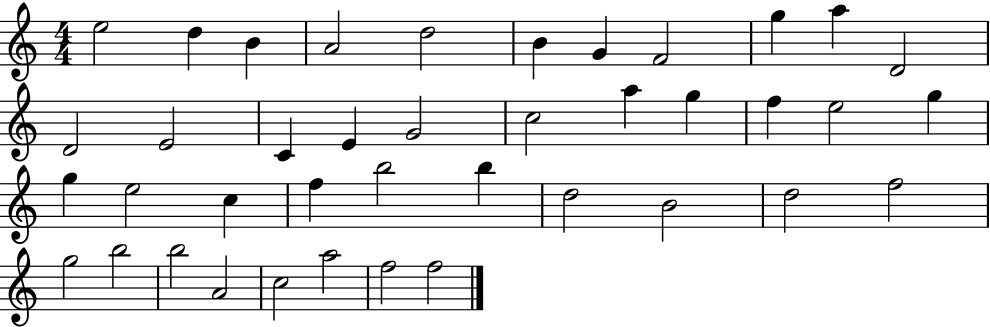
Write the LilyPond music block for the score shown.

{
  \clef treble
  \numericTimeSignature
  \time 4/4
  \key c \major
  e''2 d''4 b'4 | a'2 d''2 | b'4 g'4 f'2 | g''4 a''4 d'2 | \break d'2 e'2 | c'4 e'4 g'2 | c''2 a''4 g''4 | f''4 e''2 g''4 | \break g''4 e''2 c''4 | f''4 b''2 b''4 | d''2 b'2 | d''2 f''2 | \break g''2 b''2 | b''2 a'2 | c''2 a''2 | f''2 f''2 | \break \bar "|."
}